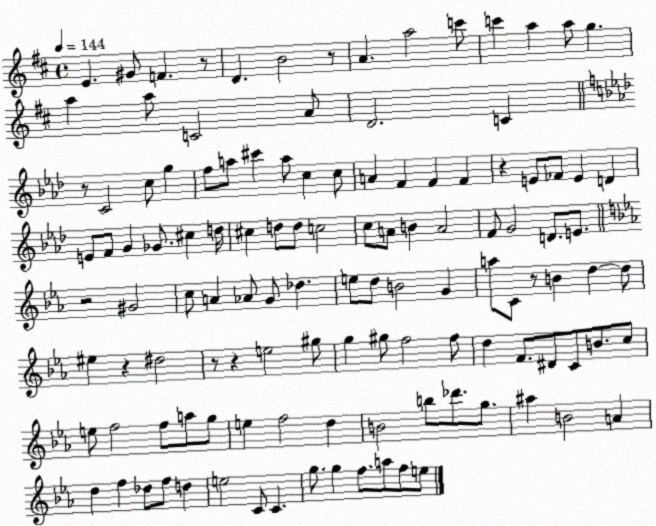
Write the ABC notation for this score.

X:1
T:
M:C
L:1/8
Q:1/4=144
K:D
E3 ^G =F3 z | D3 B4 z | A3 a4 =c' | =c'2 a2 a g3 |
a2 a =C4 A | D6 =C2 ||
K:Fm
z C4 c g2 | f =a ^c'2 =a =c2 =c | =A2 F2 F2 F2 | z2 =E _F =E2 =D2 |
=E F G2 _G3/2 ^c2 =d/2 | ^c2 =d =d =c4 | c =A =B2 =A4 | F G4 =D3/2 =E3/2 ||
K:Eb
z4 ^G4 | c =A2 _A G _d3 | =e d =B4 G2 | =a C z =B2 d2- d |
^e2 z2 ^d4 | z z2 =e4 ^g | g2 ^g f4 f | d2 F3/2 ^D C =B3/2 c |
=e f4 f =a g | =e2 f4 d2 | =B4 =b _d'3/2 g3/2 | ^a2 =B4 =A2 |
d2 f2 _d f =d2 | =e4 C C3 | g3/2 g2 f3/2 =a f =e |]